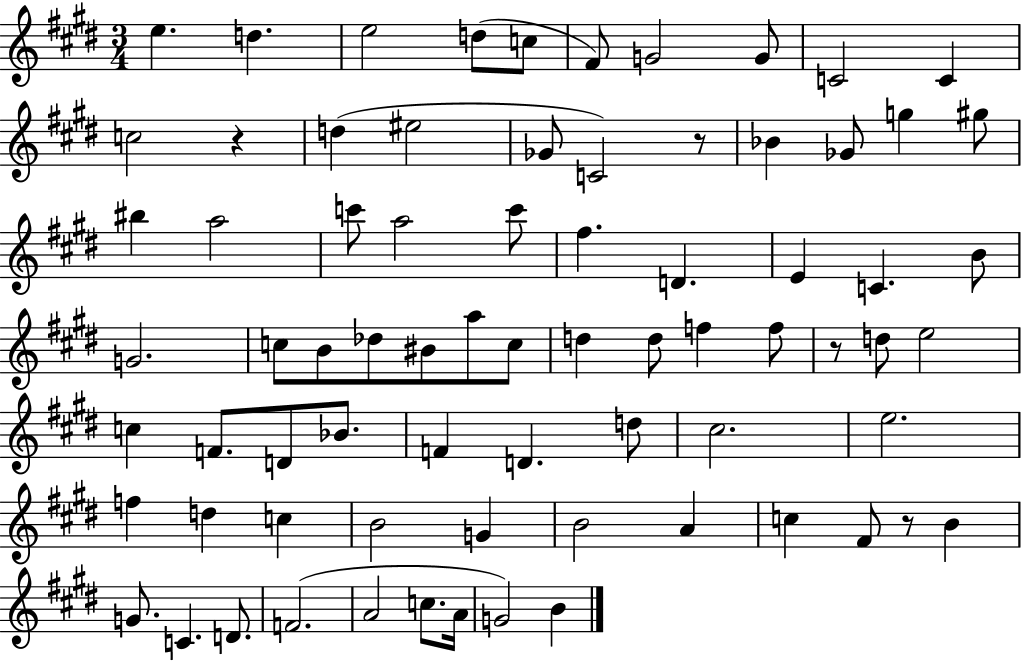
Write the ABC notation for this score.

X:1
T:
M:3/4
L:1/8
K:E
e3 =d3 | e4 (=d =c | F) =G4 =G | =C4 =C2 |
=c4 z2 | (=d2 ^e4 | _G =C4) z | _B2 _G =g2 ^g |
^b2 a4 | =c' a4 =c' | f3 =D3 | E2 =C3 B |
=G6 | =c B _d ^B a =c | =d2 =d =f2 =f | z =d e4 |
=c2 =F3/2 =D _B3/2 | =F2 =D3 =d | c6 | e6 |
=f2 =d2 =c2 | B4 =G2 | B4 A2 | =c2 F z B2 |
=G3/2 =C3 =D3/2 | (=F6 | A4 =c3/2 A/2 | =G4) B2 |]